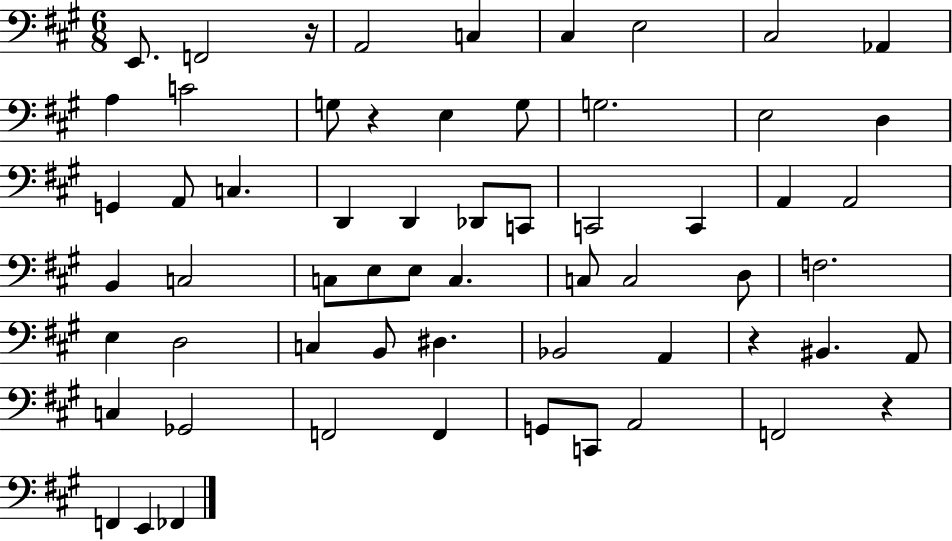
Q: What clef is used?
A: bass